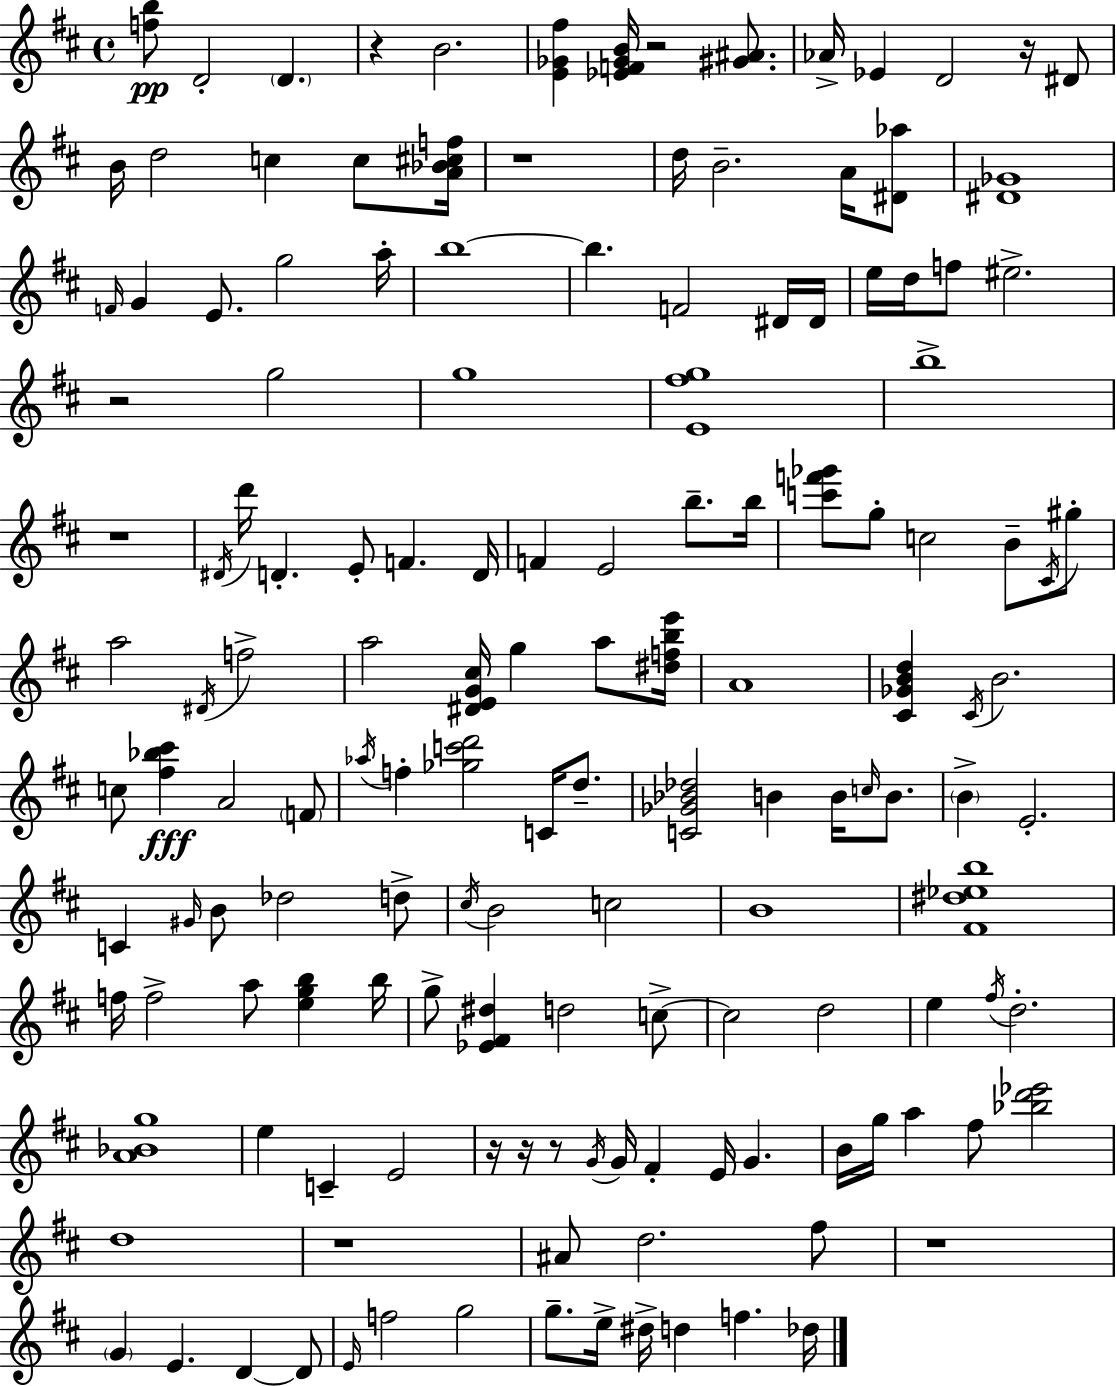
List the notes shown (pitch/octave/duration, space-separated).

[F5,B5]/e D4/h D4/q. R/q B4/h. [E4,Gb4,F#5]/q [Eb4,F4,Gb4,B4]/s R/h [G#4,A#4]/e. Ab4/s Eb4/q D4/h R/s D#4/e B4/s D5/h C5/q C5/e [A4,Bb4,C#5,F5]/s R/w D5/s B4/h. A4/s [D#4,Ab5]/e [D#4,Gb4]/w {F4/s} G4/q E4/e. G5/h A5/s B5/w B5/q. F4/h D#4/s D#4/s E5/s D5/s F5/e E#5/h. R/h G5/h G5/w [E4,F#5,G5]/w B5/w R/w {D#4/s} D6/s D4/q. E4/e F4/q. D4/s F4/q E4/h B5/e. B5/s [C6,F6,Gb6]/e G5/e C5/h B4/e {C#4/s} G#5/e A5/h {D#4/s} F5/h A5/h [D#4,E4,G4,C#5]/s G5/q A5/e [D#5,F5,B5,E6]/s A4/w [C#4,Gb4,B4,D5]/q {C#4/s} B4/h. C5/e [F#5,Bb5,C#6]/q A4/h F4/e {Ab5/s} F5/q [Gb5,C6,D6]/h C4/s D5/e. [C4,Gb4,Bb4,Db5]/h B4/q B4/s {C5/s} B4/e. B4/q E4/h. C4/q {G#4/s} B4/e Db5/h D5/e {C#5/s} B4/h C5/h B4/w [F#4,D#5,Eb5,B5]/w F5/s F5/h A5/e [E5,G5,B5]/q B5/s G5/e [Eb4,F#4,D#5]/q D5/h C5/e C5/h D5/h E5/q {F#5/s} D5/h. [A4,Bb4,G5]/w E5/q C4/q E4/h R/s R/s R/e {G4/s} G4/s F#4/q E4/s G4/q. B4/s G5/s A5/q F#5/e [Bb5,D6,Eb6]/h D5/w R/w A#4/e D5/h. F#5/e R/w G4/q E4/q. D4/q D4/e {E4/s} F5/h G5/h G5/e. E5/s D#5/s D5/q F5/q. Db5/s